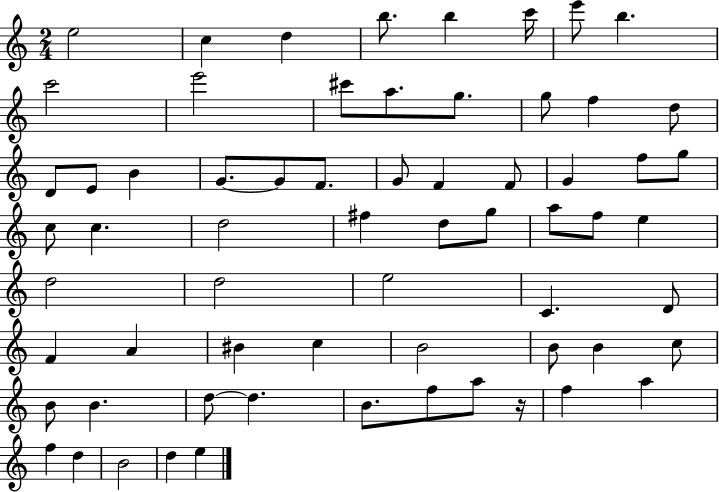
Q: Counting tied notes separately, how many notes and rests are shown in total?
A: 65